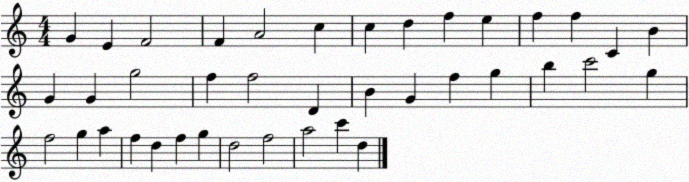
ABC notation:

X:1
T:
M:4/4
L:1/8
K:C
G2 E2 F4 | F2 A4 c2 | c2 d2 f2 e2 | f2 f2 C2 B2 |
G2 G2 g4 | f2 f4 D2 | B2 G2 f2 g2 | b2 c'4 g2 |
f4 g2 a2 | f2 d2 f2 g2 | d4 f4 | a4 c'2 d2 |]